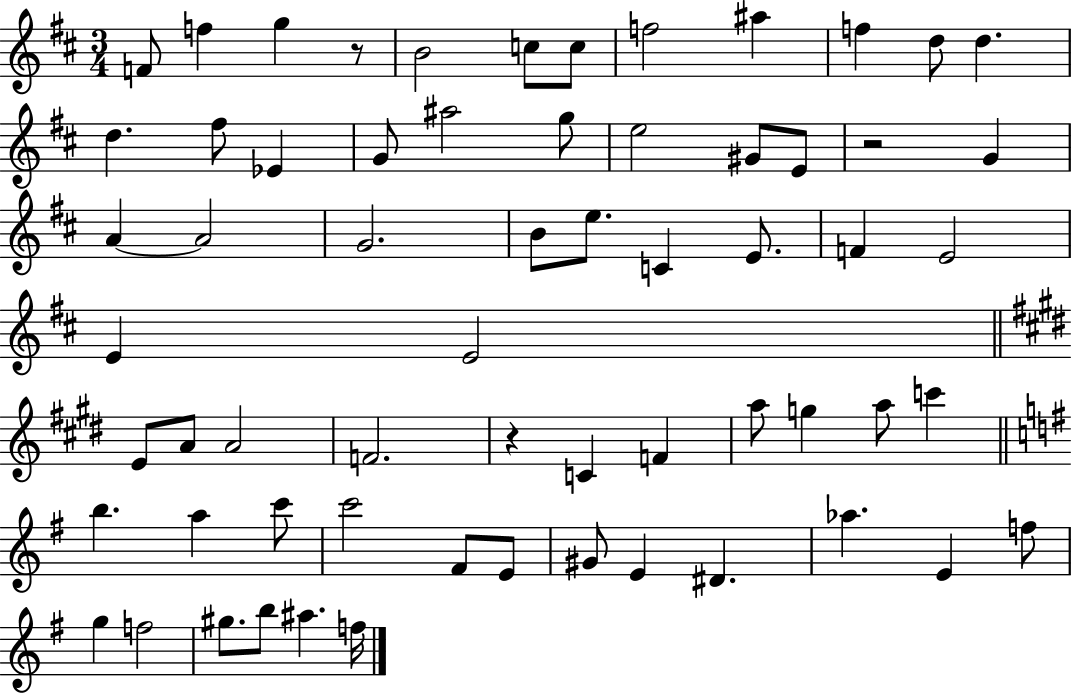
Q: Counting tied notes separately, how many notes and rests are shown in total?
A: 63